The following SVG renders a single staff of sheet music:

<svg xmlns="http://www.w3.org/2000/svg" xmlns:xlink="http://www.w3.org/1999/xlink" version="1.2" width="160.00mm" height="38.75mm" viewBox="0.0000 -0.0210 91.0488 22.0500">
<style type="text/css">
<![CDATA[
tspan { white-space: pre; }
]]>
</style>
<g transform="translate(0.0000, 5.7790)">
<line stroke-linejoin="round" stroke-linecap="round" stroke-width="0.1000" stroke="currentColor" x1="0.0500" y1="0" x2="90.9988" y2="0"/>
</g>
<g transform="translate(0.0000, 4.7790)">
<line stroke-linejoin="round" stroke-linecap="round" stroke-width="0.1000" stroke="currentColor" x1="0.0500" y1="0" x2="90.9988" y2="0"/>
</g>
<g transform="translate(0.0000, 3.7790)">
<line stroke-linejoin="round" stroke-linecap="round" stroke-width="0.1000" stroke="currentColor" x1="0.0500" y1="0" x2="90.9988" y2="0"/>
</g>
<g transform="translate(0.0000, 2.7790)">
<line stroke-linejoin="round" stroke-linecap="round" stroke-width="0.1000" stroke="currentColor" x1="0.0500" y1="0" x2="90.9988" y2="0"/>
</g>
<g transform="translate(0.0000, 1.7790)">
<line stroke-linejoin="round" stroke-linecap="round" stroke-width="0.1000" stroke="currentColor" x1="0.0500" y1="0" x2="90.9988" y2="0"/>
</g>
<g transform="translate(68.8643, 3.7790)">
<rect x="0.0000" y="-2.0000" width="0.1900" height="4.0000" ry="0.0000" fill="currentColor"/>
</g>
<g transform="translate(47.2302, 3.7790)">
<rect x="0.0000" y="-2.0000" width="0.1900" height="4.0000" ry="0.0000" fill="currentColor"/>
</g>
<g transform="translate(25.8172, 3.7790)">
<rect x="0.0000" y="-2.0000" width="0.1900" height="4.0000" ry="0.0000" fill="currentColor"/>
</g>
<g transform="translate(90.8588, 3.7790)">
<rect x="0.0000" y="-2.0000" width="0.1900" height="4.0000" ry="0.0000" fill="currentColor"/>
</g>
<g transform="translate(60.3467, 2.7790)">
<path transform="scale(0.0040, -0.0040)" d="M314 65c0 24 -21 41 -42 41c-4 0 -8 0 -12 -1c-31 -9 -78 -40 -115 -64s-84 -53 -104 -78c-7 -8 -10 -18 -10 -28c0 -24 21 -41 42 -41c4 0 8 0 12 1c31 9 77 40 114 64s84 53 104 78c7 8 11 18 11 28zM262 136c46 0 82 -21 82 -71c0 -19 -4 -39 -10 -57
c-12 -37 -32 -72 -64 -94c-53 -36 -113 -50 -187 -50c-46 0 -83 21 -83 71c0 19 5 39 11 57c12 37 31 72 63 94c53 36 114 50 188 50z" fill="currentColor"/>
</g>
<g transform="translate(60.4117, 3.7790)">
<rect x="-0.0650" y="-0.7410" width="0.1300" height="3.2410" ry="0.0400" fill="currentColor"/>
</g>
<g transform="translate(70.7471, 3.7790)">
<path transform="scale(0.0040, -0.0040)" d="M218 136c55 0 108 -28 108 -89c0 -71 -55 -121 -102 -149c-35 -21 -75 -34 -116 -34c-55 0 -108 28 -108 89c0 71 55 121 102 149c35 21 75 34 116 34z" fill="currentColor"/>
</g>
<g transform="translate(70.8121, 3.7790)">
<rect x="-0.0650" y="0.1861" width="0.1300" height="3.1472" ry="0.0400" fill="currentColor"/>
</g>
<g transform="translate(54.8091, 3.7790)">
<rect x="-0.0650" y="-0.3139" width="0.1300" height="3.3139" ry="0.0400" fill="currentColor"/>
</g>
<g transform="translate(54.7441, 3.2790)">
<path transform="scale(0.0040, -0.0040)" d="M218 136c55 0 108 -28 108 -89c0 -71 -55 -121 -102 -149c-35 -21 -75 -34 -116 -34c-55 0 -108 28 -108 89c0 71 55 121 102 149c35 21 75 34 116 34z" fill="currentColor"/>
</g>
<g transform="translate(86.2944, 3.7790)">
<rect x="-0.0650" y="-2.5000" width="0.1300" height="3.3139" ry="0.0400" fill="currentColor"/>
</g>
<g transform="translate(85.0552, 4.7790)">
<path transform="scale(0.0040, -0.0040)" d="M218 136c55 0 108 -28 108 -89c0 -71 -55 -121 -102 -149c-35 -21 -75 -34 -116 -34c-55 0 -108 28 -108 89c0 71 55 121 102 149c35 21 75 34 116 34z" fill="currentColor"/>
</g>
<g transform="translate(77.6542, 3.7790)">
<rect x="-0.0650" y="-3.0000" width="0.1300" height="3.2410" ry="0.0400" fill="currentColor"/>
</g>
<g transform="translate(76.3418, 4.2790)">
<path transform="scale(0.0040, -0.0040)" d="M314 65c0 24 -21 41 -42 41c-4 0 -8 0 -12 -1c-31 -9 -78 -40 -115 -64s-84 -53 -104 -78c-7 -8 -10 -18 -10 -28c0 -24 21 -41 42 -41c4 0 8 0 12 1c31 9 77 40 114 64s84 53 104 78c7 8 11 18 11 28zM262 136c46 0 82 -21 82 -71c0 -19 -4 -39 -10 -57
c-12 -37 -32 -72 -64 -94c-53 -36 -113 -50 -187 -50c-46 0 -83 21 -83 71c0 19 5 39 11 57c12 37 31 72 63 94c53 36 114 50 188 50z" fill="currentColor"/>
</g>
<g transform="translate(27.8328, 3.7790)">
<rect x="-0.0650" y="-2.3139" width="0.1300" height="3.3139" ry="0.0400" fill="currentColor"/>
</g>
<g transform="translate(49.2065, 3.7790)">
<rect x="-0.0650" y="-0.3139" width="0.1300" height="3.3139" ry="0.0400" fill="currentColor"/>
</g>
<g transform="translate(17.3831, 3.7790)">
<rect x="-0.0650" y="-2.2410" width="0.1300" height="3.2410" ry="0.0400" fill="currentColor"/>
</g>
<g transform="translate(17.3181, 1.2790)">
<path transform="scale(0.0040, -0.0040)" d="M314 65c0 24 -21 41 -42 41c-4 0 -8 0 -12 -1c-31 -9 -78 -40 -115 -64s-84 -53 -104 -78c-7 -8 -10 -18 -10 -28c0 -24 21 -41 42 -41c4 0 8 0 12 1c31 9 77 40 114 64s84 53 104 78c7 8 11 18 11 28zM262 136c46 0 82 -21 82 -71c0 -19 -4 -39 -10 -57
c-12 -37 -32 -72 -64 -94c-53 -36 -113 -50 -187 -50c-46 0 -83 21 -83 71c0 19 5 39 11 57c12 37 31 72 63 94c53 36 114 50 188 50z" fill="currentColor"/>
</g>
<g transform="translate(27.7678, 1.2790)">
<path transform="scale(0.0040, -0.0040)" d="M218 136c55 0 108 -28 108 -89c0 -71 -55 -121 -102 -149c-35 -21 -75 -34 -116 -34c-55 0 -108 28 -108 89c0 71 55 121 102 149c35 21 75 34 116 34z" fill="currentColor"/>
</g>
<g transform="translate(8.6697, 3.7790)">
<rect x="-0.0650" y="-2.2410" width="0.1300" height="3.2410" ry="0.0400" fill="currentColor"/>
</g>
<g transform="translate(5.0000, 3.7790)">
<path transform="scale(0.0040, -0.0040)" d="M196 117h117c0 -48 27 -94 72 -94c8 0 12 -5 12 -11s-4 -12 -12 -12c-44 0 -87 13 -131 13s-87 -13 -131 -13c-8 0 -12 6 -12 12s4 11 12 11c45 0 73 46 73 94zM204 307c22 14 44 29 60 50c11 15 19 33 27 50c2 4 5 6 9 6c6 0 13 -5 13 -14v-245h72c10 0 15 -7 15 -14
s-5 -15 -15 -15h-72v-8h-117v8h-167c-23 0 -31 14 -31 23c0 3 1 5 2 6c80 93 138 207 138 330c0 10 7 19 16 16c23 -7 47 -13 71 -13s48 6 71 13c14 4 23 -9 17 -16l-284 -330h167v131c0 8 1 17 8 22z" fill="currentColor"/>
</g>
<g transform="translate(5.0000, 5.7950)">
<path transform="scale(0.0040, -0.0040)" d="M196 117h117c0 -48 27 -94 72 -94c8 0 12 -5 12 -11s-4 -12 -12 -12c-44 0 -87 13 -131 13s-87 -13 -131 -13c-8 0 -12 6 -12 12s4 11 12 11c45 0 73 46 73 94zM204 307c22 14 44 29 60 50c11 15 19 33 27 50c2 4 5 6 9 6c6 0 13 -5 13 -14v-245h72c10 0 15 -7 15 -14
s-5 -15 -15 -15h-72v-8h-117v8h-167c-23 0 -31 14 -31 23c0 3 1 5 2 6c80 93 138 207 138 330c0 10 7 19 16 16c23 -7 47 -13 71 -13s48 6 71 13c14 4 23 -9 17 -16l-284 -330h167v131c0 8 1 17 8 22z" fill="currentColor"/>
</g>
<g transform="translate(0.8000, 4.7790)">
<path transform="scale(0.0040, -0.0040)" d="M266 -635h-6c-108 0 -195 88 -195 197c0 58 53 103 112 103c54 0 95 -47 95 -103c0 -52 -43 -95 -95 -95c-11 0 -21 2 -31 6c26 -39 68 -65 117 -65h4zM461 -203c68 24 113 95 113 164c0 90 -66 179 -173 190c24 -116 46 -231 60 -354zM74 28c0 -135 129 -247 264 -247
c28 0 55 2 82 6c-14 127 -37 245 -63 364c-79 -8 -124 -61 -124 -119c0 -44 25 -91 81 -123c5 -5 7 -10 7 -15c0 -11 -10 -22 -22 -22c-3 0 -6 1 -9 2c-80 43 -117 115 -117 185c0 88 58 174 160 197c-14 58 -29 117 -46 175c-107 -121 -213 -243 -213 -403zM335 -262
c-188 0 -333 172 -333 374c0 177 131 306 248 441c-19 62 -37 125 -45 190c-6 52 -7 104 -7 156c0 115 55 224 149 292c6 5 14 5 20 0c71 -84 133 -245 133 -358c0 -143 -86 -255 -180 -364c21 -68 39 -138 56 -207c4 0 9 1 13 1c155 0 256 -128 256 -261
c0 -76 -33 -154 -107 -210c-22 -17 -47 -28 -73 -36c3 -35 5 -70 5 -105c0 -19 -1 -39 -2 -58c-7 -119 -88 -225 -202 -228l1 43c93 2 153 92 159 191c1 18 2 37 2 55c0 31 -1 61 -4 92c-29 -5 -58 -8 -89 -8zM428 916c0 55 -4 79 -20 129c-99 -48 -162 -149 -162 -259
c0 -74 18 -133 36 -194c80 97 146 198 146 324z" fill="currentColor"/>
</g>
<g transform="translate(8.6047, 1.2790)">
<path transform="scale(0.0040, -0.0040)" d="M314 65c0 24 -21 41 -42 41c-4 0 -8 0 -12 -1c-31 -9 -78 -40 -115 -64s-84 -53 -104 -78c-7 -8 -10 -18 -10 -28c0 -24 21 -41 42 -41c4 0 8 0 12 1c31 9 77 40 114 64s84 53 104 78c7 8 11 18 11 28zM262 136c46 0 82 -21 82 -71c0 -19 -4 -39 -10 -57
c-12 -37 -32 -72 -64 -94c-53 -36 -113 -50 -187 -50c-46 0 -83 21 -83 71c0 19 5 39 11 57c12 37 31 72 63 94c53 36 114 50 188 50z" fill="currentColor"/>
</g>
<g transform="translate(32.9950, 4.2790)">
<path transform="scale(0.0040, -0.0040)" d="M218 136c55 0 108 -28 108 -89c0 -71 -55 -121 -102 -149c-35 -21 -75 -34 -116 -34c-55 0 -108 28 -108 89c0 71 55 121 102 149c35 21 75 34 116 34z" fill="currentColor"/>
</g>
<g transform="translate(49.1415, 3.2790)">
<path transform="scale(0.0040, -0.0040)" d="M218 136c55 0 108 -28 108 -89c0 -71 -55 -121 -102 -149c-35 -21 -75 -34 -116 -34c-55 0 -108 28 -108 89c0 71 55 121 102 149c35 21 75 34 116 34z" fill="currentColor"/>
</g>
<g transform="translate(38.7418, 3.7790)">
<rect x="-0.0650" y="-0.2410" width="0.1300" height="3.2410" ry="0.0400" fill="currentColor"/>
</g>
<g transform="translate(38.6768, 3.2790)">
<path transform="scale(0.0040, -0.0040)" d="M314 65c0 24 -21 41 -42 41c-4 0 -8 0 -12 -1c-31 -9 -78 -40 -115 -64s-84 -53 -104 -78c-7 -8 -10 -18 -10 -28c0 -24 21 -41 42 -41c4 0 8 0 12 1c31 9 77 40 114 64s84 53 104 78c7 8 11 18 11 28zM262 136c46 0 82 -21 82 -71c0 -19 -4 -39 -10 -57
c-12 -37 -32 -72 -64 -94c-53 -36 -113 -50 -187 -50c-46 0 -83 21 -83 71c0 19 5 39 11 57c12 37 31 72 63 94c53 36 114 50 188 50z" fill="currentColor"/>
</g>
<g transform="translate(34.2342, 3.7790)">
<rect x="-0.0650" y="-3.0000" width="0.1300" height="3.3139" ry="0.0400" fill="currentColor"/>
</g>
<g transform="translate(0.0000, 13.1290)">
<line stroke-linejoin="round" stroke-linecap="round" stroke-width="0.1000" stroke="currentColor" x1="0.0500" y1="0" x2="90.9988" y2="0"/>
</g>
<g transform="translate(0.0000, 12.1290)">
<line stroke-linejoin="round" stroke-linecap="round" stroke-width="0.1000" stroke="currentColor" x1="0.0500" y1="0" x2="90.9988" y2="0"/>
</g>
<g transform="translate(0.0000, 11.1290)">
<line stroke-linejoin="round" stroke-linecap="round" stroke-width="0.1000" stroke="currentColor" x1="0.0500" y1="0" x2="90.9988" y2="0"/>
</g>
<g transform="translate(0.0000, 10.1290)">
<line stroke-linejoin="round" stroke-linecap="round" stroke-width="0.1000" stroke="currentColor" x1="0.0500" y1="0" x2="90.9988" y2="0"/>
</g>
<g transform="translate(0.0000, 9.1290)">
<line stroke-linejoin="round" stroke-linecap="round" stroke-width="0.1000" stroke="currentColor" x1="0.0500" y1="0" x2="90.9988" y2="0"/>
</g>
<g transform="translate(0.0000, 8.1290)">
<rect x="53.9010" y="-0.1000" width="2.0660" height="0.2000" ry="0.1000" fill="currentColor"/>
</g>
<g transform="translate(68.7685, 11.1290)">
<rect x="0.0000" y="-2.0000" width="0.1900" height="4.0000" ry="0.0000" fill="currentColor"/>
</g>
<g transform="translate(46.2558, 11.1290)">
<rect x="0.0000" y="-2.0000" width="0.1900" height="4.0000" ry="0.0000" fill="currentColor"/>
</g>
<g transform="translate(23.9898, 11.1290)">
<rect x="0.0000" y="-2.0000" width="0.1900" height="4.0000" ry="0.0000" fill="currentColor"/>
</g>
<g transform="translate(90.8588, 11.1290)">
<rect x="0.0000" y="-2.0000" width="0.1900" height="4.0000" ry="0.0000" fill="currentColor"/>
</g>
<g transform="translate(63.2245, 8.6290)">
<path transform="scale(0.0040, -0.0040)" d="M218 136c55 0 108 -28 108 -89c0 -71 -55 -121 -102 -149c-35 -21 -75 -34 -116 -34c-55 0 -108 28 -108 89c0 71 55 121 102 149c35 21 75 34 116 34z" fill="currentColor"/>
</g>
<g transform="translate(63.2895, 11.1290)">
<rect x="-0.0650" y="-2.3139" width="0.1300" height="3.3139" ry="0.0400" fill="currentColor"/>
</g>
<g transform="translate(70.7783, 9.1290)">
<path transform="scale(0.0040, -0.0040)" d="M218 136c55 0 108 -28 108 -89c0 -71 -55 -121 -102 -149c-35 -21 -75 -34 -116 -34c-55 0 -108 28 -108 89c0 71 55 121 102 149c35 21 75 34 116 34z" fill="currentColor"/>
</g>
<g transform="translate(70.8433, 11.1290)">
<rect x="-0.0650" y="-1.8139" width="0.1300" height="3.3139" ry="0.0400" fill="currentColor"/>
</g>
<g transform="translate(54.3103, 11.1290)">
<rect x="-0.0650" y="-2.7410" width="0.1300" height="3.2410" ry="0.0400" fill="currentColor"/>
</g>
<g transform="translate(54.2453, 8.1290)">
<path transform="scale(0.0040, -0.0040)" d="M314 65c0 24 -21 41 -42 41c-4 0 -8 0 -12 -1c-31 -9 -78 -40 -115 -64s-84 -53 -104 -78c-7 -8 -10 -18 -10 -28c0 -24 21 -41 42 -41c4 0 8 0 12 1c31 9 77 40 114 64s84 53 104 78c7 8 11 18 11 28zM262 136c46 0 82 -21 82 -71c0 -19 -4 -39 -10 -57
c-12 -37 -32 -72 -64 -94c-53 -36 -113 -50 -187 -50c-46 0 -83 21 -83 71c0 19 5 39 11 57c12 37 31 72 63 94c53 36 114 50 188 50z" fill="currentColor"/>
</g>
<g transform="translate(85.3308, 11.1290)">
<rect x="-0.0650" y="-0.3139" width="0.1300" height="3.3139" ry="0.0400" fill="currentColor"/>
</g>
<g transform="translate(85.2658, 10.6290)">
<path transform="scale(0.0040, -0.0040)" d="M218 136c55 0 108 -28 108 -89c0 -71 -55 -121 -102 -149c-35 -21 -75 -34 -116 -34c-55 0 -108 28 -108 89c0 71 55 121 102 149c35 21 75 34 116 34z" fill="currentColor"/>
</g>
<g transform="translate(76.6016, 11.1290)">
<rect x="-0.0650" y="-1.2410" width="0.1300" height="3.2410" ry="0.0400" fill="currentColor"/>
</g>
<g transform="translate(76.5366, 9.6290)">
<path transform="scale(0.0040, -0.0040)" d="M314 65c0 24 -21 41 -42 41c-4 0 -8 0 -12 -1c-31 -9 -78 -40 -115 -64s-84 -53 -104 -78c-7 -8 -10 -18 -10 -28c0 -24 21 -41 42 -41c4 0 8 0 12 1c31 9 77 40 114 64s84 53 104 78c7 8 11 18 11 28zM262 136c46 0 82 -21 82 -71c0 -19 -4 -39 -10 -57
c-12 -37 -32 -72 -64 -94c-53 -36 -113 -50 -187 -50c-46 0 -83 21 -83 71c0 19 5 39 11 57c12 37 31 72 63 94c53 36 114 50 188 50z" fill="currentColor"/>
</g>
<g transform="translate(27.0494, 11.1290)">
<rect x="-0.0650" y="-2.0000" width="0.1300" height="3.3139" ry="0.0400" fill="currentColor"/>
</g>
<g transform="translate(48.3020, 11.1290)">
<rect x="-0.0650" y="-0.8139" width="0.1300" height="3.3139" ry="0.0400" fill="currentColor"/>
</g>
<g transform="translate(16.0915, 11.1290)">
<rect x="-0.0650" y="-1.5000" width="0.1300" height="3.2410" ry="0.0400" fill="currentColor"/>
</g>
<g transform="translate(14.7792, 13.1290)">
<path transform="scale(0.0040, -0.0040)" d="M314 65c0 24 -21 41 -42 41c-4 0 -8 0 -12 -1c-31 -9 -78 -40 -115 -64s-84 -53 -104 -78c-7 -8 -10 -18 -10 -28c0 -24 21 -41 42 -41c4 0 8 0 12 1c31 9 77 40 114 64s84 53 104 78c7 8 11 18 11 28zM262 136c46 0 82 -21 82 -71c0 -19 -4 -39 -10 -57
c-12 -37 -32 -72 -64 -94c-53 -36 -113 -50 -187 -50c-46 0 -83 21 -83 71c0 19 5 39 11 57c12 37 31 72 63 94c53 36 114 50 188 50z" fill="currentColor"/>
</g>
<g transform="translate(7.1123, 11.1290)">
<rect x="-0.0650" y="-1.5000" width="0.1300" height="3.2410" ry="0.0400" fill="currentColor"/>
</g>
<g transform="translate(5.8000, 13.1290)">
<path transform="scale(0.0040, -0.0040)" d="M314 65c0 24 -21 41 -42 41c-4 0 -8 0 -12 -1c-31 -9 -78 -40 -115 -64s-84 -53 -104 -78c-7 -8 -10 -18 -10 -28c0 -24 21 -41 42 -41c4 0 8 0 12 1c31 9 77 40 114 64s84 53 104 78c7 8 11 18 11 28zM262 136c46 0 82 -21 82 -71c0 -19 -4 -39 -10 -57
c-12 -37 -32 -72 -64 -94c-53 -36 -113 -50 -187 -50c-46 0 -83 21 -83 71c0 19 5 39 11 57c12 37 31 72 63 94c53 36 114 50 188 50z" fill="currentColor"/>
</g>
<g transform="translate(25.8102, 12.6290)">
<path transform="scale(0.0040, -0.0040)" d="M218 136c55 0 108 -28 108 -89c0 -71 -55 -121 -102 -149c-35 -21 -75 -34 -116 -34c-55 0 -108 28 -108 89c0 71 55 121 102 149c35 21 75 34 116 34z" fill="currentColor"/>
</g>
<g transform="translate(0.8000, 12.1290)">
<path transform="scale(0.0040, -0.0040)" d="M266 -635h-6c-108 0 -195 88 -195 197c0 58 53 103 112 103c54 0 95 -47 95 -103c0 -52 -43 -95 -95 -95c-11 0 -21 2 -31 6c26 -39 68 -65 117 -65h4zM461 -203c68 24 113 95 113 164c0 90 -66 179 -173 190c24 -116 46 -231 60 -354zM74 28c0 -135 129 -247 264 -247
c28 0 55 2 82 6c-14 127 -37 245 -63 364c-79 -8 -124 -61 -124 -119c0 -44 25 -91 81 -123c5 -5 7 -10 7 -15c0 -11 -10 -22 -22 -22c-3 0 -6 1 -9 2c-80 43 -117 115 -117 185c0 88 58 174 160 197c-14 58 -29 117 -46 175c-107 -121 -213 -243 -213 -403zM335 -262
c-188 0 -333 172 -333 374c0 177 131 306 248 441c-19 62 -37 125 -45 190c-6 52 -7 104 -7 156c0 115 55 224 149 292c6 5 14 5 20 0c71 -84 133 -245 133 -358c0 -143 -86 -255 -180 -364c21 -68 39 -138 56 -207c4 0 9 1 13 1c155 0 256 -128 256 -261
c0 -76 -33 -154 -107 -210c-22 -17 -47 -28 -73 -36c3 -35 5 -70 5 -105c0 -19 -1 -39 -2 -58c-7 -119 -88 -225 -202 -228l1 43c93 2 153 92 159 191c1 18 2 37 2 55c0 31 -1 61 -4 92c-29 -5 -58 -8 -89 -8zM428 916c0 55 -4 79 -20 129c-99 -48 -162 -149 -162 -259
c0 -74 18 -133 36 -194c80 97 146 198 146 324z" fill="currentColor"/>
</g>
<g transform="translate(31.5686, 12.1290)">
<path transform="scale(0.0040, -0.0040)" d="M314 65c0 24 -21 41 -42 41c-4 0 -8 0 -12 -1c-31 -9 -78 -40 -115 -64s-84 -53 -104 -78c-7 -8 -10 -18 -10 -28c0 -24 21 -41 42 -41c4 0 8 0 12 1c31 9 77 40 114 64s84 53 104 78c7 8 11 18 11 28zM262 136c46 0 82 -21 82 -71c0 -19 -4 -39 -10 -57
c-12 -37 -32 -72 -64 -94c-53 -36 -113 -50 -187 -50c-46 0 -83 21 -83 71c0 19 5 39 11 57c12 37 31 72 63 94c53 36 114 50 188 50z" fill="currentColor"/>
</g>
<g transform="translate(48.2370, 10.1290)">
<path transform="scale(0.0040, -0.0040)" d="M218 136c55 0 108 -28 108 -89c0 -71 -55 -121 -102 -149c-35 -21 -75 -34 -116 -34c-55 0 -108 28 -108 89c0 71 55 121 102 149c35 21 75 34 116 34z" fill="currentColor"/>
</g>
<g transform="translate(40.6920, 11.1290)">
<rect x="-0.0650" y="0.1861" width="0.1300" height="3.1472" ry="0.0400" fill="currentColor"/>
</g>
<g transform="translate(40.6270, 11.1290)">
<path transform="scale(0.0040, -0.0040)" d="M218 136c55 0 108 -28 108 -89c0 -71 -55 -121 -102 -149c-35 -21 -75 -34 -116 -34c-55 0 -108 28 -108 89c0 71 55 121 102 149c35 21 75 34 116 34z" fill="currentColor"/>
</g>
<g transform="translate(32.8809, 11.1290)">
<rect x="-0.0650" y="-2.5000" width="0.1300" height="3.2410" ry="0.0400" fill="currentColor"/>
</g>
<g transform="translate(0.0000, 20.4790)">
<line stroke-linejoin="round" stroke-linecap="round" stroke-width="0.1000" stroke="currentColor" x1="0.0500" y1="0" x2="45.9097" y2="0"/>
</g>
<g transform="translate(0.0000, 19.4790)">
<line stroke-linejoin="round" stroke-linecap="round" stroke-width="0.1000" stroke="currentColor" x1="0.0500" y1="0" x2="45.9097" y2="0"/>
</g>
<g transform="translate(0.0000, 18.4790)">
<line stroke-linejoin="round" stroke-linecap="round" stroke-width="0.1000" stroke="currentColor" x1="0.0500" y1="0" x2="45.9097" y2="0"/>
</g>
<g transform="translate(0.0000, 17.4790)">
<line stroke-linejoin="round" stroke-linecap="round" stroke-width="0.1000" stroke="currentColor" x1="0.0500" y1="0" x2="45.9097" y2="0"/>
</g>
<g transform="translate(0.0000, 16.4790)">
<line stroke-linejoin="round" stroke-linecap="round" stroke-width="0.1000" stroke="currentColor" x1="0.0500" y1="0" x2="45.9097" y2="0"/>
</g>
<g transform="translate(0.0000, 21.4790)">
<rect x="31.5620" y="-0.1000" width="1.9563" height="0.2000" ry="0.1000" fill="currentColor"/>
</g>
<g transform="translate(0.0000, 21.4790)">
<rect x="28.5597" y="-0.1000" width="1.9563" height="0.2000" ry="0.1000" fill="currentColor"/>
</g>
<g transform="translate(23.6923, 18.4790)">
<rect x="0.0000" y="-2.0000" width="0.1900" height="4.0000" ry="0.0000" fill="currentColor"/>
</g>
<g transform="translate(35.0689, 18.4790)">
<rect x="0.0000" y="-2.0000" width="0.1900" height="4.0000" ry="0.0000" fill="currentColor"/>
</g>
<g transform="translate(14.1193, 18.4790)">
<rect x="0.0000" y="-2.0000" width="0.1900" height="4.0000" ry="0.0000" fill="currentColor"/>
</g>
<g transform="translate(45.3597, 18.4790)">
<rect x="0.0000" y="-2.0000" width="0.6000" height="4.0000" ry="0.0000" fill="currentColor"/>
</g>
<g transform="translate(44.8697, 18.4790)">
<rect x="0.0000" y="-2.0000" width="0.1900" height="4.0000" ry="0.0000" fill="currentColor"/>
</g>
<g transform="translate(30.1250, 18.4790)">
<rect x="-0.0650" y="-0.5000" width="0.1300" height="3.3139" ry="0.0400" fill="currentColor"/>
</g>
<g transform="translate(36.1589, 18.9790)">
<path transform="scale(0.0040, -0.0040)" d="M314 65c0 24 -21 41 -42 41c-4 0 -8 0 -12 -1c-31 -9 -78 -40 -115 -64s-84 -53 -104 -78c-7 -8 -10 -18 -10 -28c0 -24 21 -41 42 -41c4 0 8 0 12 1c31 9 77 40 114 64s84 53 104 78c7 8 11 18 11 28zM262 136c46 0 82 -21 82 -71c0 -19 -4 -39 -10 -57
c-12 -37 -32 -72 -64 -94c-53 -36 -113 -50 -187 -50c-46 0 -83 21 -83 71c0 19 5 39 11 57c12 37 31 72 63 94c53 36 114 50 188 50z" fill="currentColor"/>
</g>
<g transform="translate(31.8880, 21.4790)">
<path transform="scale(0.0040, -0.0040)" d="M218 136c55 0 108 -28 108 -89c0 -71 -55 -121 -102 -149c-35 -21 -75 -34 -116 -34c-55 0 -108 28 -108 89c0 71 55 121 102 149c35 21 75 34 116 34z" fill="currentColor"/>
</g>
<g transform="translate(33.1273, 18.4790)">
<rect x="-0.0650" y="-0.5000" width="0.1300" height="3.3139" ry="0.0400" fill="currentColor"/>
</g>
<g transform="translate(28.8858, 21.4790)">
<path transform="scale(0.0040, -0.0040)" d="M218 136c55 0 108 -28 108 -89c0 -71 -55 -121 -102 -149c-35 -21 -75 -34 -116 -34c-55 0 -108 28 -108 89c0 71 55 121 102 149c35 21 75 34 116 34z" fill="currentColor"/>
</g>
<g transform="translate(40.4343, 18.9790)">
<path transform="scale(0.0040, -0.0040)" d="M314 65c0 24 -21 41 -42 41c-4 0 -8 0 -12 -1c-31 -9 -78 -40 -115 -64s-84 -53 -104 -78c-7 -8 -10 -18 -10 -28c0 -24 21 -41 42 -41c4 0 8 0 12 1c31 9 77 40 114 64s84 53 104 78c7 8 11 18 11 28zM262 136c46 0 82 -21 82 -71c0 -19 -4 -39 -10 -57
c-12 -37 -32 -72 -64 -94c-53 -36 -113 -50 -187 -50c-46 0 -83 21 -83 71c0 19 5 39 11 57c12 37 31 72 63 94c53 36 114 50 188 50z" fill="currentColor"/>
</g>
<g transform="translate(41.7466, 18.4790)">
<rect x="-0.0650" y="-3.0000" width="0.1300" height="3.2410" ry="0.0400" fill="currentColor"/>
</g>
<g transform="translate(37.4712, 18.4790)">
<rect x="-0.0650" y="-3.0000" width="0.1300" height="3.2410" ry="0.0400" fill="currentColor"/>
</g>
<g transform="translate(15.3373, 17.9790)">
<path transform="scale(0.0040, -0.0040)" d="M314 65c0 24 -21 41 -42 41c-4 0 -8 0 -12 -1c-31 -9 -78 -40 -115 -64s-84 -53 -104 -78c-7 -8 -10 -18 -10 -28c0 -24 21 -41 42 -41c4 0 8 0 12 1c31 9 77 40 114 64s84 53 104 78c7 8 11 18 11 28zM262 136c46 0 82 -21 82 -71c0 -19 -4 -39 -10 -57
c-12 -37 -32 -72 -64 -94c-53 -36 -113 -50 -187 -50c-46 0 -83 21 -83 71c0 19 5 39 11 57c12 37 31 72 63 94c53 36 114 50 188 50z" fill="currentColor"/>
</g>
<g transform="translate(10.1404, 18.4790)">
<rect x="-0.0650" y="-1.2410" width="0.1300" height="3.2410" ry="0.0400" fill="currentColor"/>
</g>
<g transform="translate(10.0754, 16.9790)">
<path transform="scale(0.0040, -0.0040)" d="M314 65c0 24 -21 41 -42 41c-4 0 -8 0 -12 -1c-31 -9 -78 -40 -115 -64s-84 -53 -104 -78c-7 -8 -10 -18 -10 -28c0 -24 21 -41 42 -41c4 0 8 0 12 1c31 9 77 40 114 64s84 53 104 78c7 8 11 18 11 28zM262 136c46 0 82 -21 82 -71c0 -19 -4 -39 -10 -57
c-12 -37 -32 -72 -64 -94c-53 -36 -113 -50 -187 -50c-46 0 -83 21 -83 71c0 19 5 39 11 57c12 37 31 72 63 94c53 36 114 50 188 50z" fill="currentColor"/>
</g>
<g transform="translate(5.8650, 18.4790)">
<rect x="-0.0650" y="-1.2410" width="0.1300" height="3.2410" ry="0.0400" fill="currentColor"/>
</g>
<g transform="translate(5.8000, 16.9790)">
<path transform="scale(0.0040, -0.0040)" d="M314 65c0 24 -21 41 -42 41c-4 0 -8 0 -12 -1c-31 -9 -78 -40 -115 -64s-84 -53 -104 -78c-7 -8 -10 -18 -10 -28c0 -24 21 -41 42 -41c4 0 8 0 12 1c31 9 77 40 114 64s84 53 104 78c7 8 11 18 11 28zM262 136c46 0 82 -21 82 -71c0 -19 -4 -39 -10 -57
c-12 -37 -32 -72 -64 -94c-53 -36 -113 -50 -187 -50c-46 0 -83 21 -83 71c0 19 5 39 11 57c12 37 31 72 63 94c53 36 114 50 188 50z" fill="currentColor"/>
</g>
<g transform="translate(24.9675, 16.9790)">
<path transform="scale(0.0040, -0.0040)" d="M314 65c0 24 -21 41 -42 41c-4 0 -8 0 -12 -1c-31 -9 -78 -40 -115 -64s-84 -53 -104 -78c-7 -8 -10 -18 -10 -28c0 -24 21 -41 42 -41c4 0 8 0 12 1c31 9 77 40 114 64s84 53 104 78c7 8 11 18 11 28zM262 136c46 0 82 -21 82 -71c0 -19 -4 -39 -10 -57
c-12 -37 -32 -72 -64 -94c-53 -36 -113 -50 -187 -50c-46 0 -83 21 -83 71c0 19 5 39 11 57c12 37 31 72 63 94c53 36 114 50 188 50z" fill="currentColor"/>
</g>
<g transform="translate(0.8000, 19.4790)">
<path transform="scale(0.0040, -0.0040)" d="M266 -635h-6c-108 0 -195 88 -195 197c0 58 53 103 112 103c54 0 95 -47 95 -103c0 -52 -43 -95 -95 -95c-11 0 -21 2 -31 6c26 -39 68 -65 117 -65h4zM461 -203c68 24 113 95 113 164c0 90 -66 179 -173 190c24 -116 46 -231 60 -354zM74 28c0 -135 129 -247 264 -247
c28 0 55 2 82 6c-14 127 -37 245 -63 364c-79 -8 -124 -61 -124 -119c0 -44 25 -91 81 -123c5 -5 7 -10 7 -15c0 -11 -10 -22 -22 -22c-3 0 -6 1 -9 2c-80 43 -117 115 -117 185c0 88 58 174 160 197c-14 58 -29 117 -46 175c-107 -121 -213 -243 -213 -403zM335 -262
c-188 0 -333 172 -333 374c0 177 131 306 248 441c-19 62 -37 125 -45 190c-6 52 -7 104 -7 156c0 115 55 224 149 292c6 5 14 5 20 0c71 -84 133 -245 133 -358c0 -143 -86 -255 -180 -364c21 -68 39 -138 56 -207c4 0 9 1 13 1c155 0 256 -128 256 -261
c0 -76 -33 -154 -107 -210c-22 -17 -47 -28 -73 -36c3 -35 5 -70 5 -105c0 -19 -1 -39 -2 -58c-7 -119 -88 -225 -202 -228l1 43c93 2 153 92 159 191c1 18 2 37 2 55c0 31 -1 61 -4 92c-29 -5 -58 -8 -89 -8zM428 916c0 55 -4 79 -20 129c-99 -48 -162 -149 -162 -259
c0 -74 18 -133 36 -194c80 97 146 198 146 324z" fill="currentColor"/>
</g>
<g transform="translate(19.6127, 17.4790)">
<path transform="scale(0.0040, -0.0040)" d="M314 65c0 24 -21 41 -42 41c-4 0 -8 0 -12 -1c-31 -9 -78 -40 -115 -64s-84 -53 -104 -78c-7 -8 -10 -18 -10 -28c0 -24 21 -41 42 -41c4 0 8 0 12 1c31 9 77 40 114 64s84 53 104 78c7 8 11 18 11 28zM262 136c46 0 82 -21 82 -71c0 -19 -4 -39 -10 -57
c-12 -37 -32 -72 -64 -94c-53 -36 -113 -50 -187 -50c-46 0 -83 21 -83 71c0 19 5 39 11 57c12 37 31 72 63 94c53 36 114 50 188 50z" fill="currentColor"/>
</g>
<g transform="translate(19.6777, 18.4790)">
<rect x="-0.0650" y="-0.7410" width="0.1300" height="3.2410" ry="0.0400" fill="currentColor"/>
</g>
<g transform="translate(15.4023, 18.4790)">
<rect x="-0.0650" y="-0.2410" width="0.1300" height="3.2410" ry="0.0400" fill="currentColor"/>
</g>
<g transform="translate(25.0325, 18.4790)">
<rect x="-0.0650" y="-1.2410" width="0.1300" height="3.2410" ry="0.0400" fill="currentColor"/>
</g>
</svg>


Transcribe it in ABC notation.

X:1
T:
M:4/4
L:1/8
K:C
g4 g4 | g2 A2 c4 | c2 c2 d4 | B2 A4 G2 |
E4 E4 | F2 G4 B2 | d2 a4 g2 | f2 e4 c2 |
e4 e4 | c4 d4 | e4 C2 C2 | A4 A4 |]